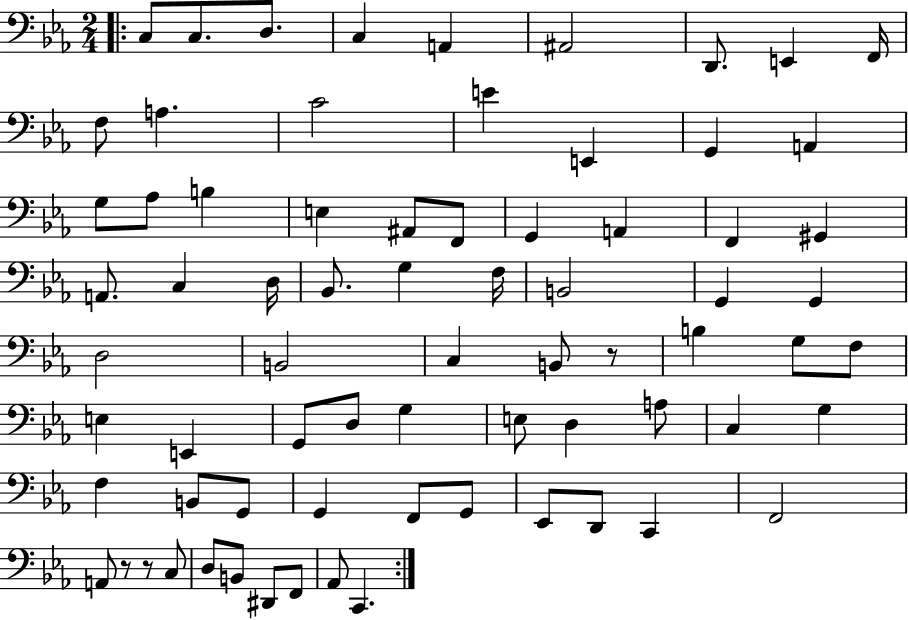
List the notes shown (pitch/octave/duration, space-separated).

C3/e C3/e. D3/e. C3/q A2/q A#2/h D2/e. E2/q F2/s F3/e A3/q. C4/h E4/q E2/q G2/q A2/q G3/e Ab3/e B3/q E3/q A#2/e F2/e G2/q A2/q F2/q G#2/q A2/e. C3/q D3/s Bb2/e. G3/q F3/s B2/h G2/q G2/q D3/h B2/h C3/q B2/e R/e B3/q G3/e F3/e E3/q E2/q G2/e D3/e G3/q E3/e D3/q A3/e C3/q G3/q F3/q B2/e G2/e G2/q F2/e G2/e Eb2/e D2/e C2/q F2/h A2/e R/e R/e C3/e D3/e B2/e D#2/e F2/e Ab2/e C2/q.